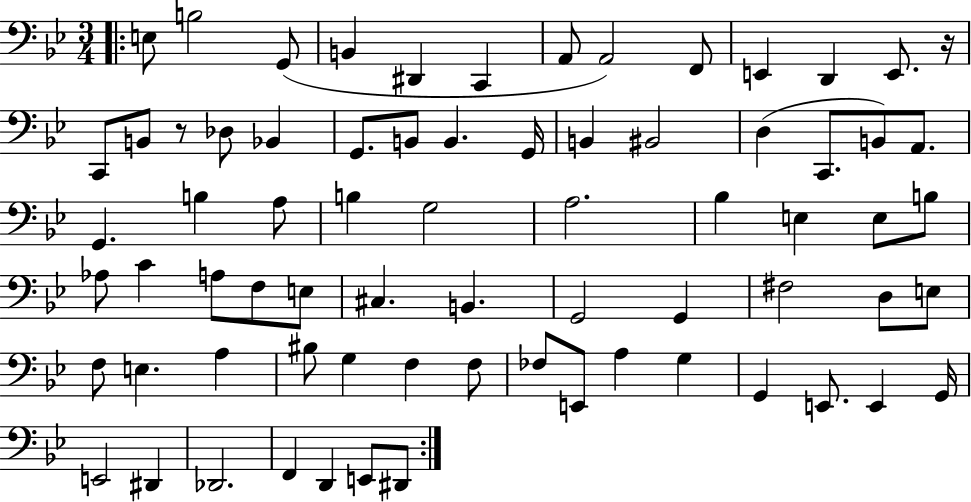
E3/e B3/h G2/e B2/q D#2/q C2/q A2/e A2/h F2/e E2/q D2/q E2/e. R/s C2/e B2/e R/e Db3/e Bb2/q G2/e. B2/e B2/q. G2/s B2/q B#2/h D3/q C2/e. B2/e A2/e. G2/q. B3/q A3/e B3/q G3/h A3/h. Bb3/q E3/q E3/e B3/e Ab3/e C4/q A3/e F3/e E3/e C#3/q. B2/q. G2/h G2/q F#3/h D3/e E3/e F3/e E3/q. A3/q B#3/e G3/q F3/q F3/e Fb3/e E2/e A3/q G3/q G2/q E2/e. E2/q G2/s E2/h D#2/q Db2/h. F2/q D2/q E2/e D#2/e